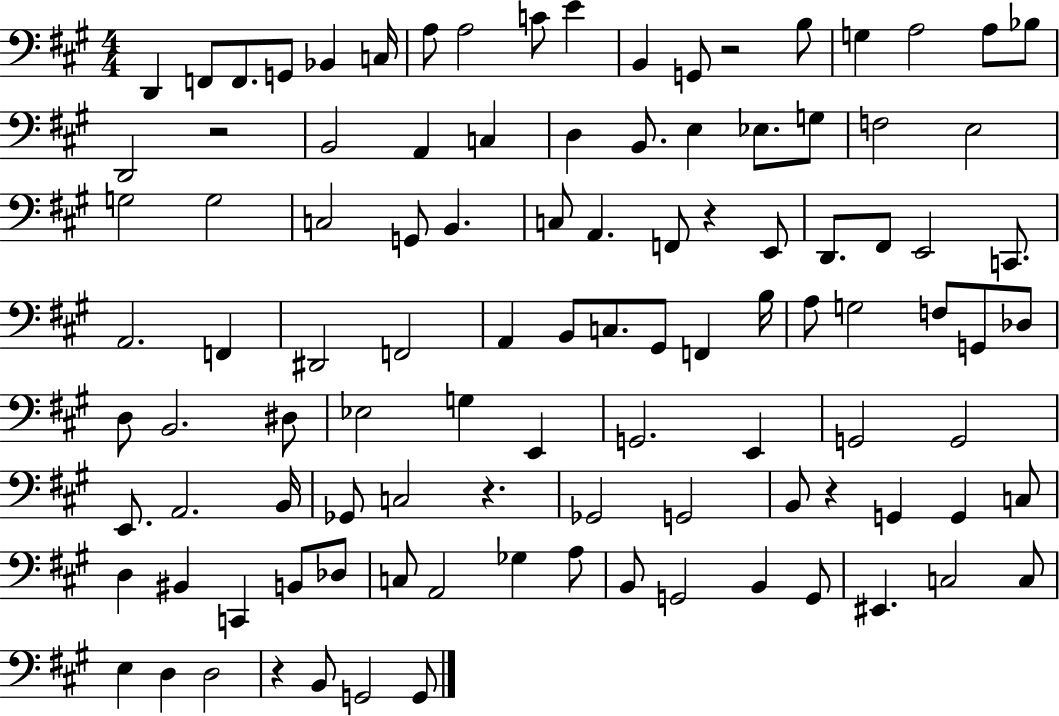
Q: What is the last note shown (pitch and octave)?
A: G2